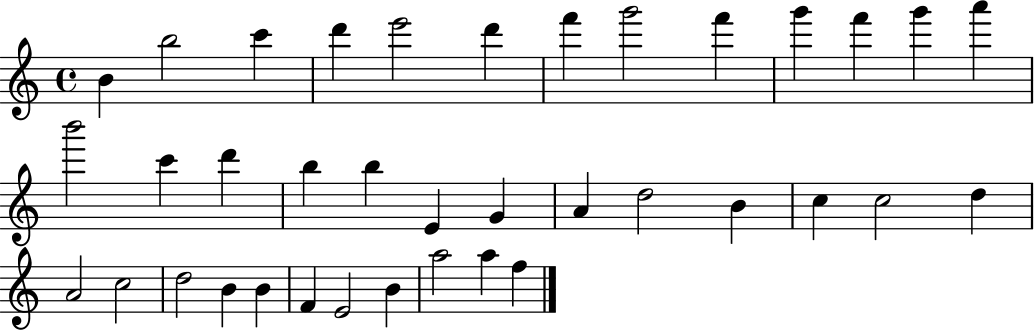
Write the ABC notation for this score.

X:1
T:
M:C
L:1/8
K:C
B2 b4 c'2 | d'2 e'4 d'2 | f'2 g'4 f'2 | g'2 f'2 g'2 a'2 |
b'4 c'2 d'2 | b2 b2 E2 G2 | A2 d4 B2 | c2 c4 d2 |
A4 c4 | d4 B2 B2 | F2 E4 B2 | a4 a2 f2 |]